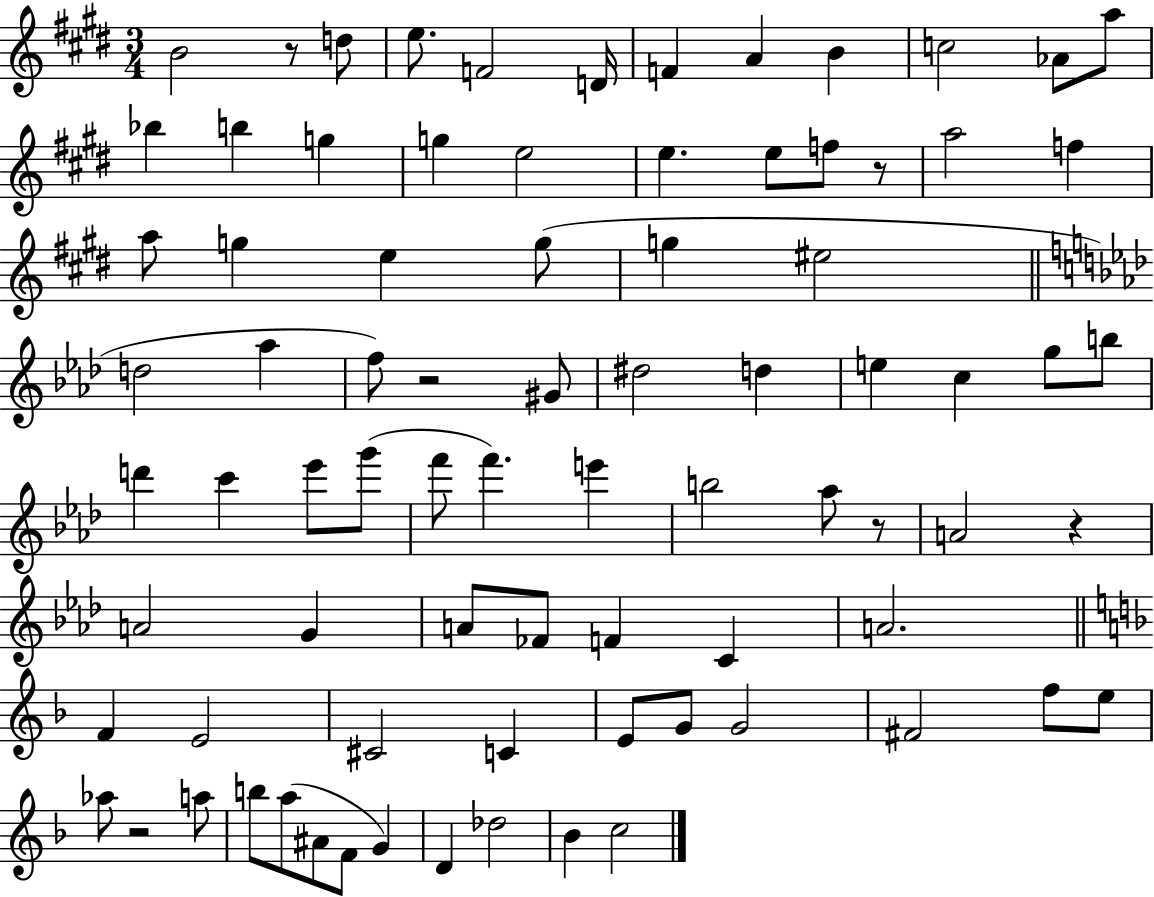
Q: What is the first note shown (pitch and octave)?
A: B4